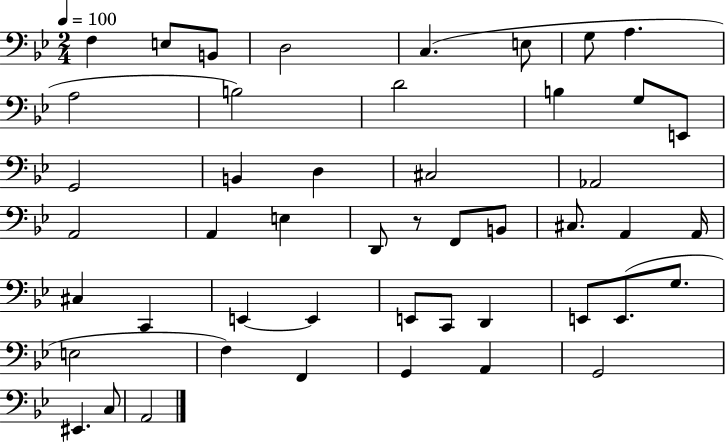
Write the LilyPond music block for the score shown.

{
  \clef bass
  \numericTimeSignature
  \time 2/4
  \key bes \major
  \tempo 4 = 100
  f4 e8 b,8 | d2 | c4.( e8 | g8 a4. | \break a2 | b2) | d'2 | b4 g8 e,8 | \break g,2 | b,4 d4 | cis2 | aes,2 | \break a,2 | a,4 e4 | d,8 r8 f,8 b,8 | cis8. a,4 a,16 | \break cis4 c,4 | e,4~ e,4 | e,8 c,8 d,4 | e,8 e,8.( g8. | \break e2 | f4) f,4 | g,4 a,4 | g,2 | \break eis,4. c8 | a,2 | \bar "|."
}